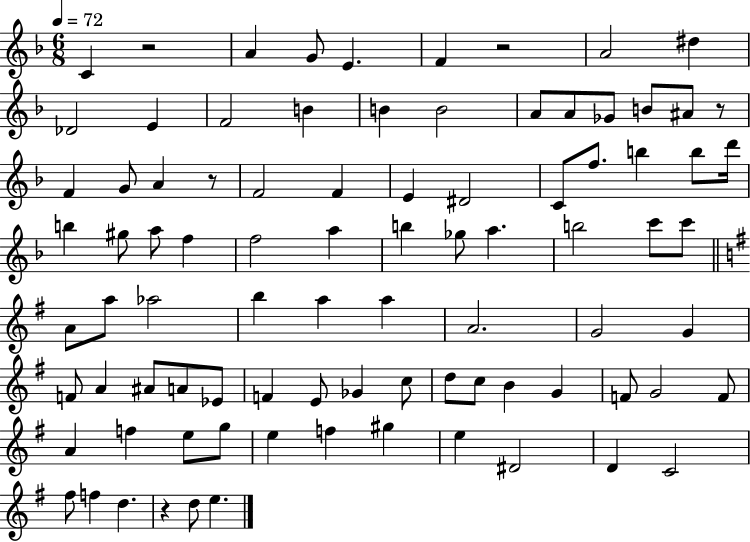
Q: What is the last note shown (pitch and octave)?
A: E5